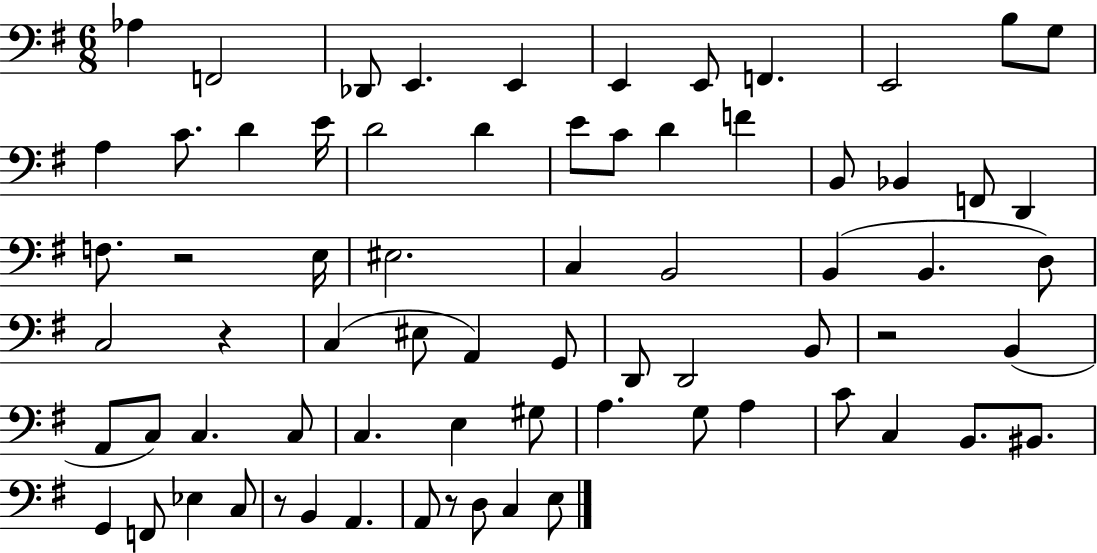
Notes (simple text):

Ab3/q F2/h Db2/e E2/q. E2/q E2/q E2/e F2/q. E2/h B3/e G3/e A3/q C4/e. D4/q E4/s D4/h D4/q E4/e C4/e D4/q F4/q B2/e Bb2/q F2/e D2/q F3/e. R/h E3/s E#3/h. C3/q B2/h B2/q B2/q. D3/e C3/h R/q C3/q E#3/e A2/q G2/e D2/e D2/h B2/e R/h B2/q A2/e C3/e C3/q. C3/e C3/q. E3/q G#3/e A3/q. G3/e A3/q C4/e C3/q B2/e. B#2/e. G2/q F2/e Eb3/q C3/e R/e B2/q A2/q. A2/e R/e D3/e C3/q E3/e